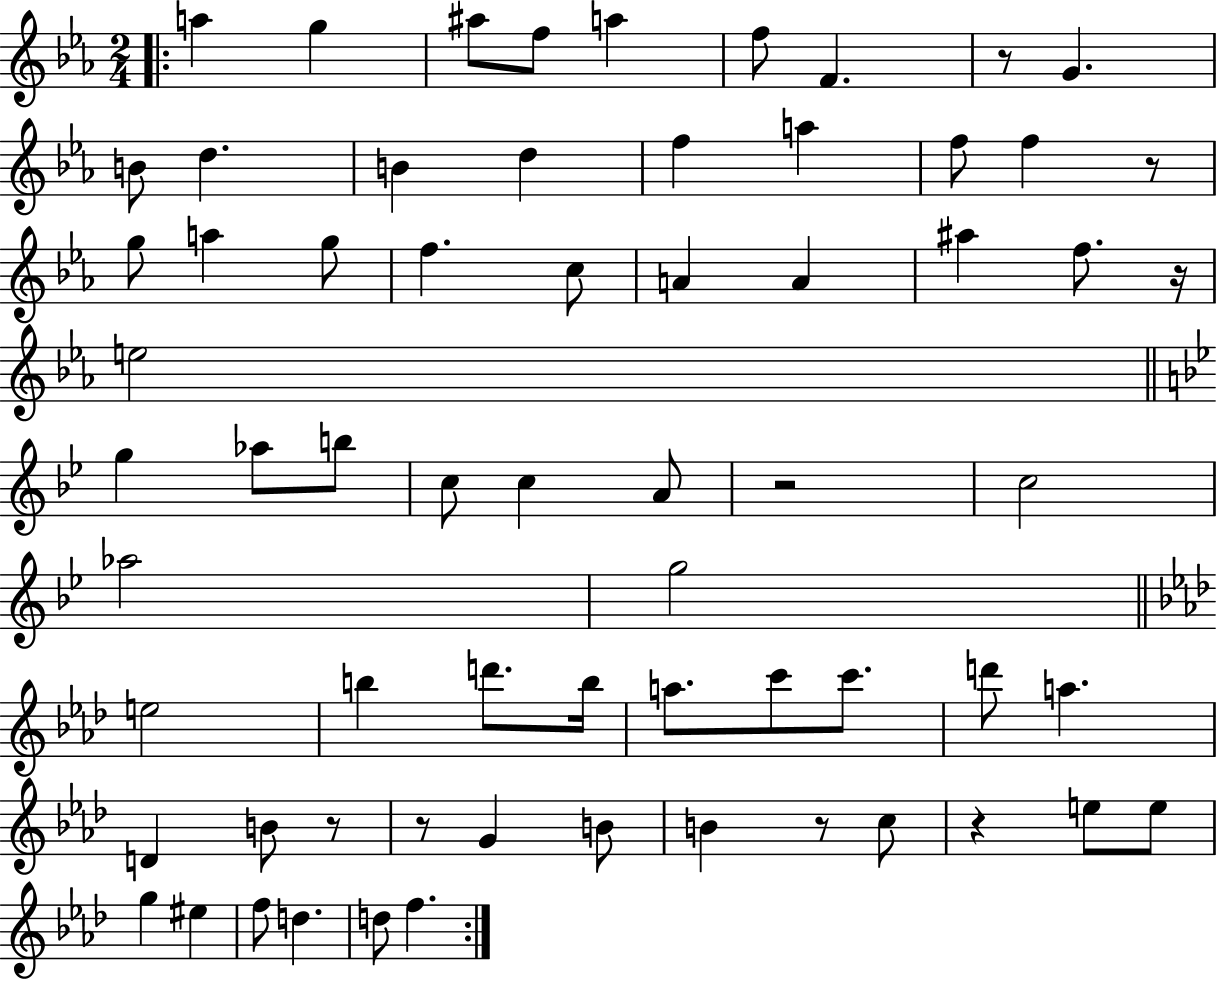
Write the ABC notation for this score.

X:1
T:
M:2/4
L:1/8
K:Eb
|: =a2 g2 | ^a f =a2 | f F3 | z G3 |
=B d3 | =B2 d2 | f2 =a2 | f f2 z |
g =a2 g | f3 c | =A2 =A2 | ^a2 f3/2 z/2 |
=e4 ||
K:Bb
g2 _a =b | c c2 A | z4 | c4 |
_a4 | g4 ||
K:Fm
=e4 | =b2 =d'3/2 =b/2 | =a3/2 c' c'3/2 | =d' =a3 |
=D2 =B z | z G2 =B | =B2 z c | z2 =e =e |
g2 ^e2 | f =d3 | =d f3 :|